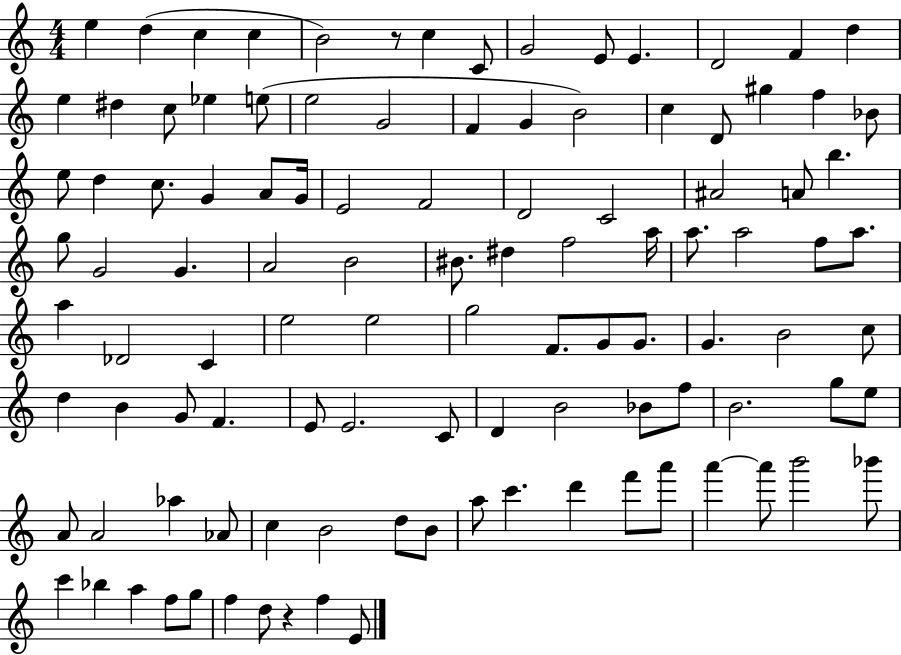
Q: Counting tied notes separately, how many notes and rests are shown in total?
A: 108